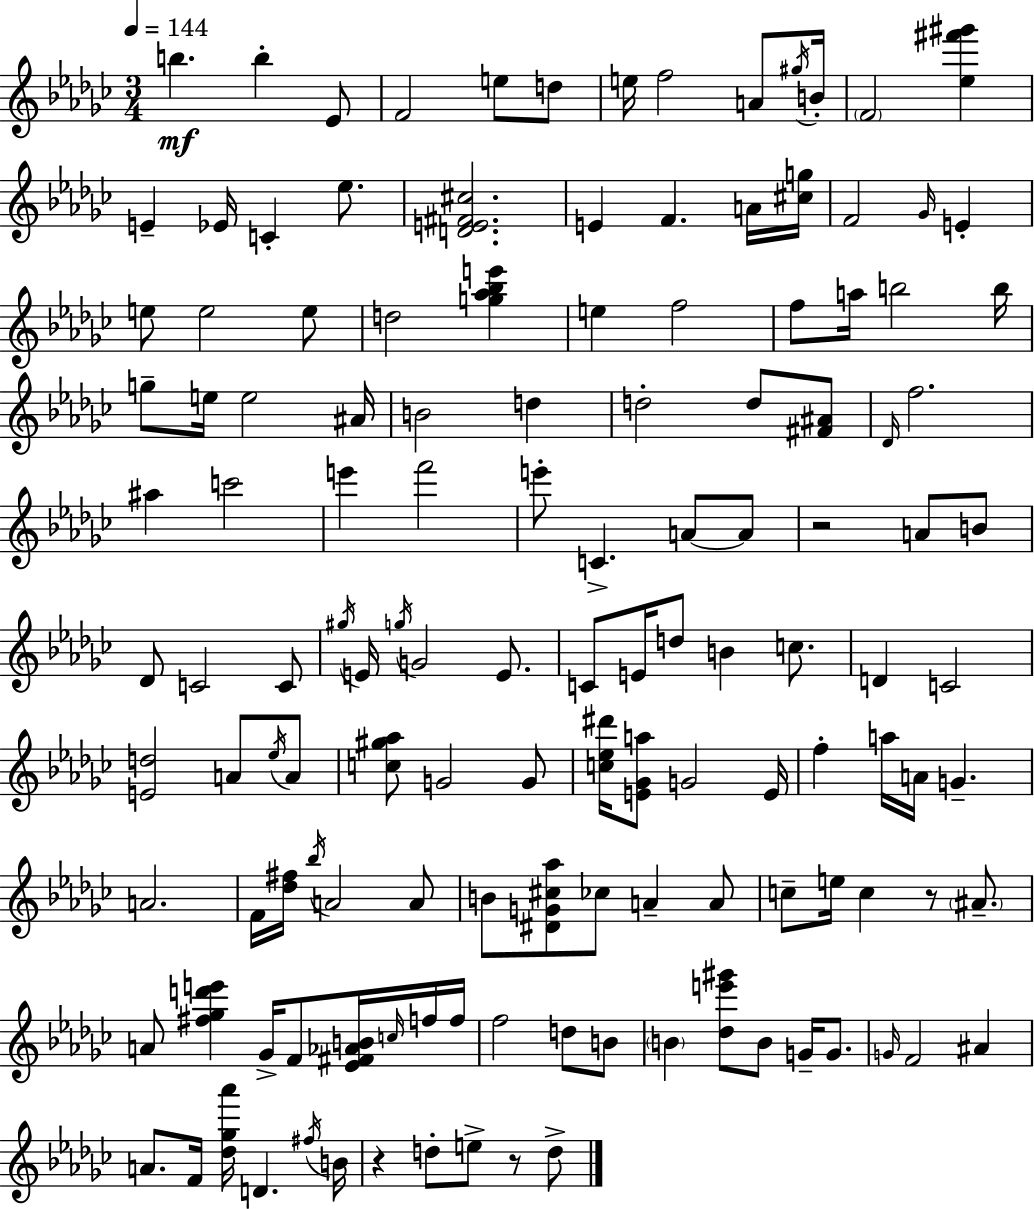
X:1
T:
M:3/4
L:1/8
Q:1/4=144
K:Ebm
!mf!=b3 .=b2 E | F4 =e =d | =e/2 f4 =A {/^g/2} .=B/2 | F4 [e^f'^g']2 |
!tenuto!=E2 _E/2 .=C2 _e3/2 | [=D=E^F^c]6 | =E2 F3 =A/2 [^c=g]/2 | F4 {G/2} .=E2 |
=e =e4 =e | =d4 [=gab=e']2 | =e2 f4 | f =a/2 =b4 =b/2 |
!tenuto!=g =e/2 =e4 ^A/2 | =B4 =d2 | .=d4 =d [^F^A] | {D/2} f6 |
^a2 =c'4 | =e'2 f'4 | .=e' !accent!=C3 =A- =A | z4 =A =B |
D =C4 =C | {/^g/2} =E/2 {/=g/2} =G4 =E3/2 | =C =E/2 =d =B2 =c3/2 | =D2 =C4 |
[=E=d]4 =A {/_e/2} =A | [=c^ga] =G4 =G | [=ce^d']/2 [=EG=a] =G4 =E/2 | .f2 =a/2 =A/2 !tenuto!=G3 |
=A6 | F/2 [d^f]/2 {/b/2} =A4 =A | =B [^D=G^ca] _c !tenuto!=A2 =A | !tenuto!=c =e/2 =c2 z !tenuto!^A3/2 |
=A [^fg=d'=e']2 !accent!G/2 =F [_E^F_A=B]/2 {=c/2} =f/2 =f/2 | f4 =d =B | =B2 [d=e'^g'] =B !tenuto!=G/2 =G3/2 | {=G/2} F4 ^A2 |
=A3/2 F/2 [dg_a']/2 =D3 {/^f/2} =B/2 | z2 .=d !accent!=e z !accent!=d |]